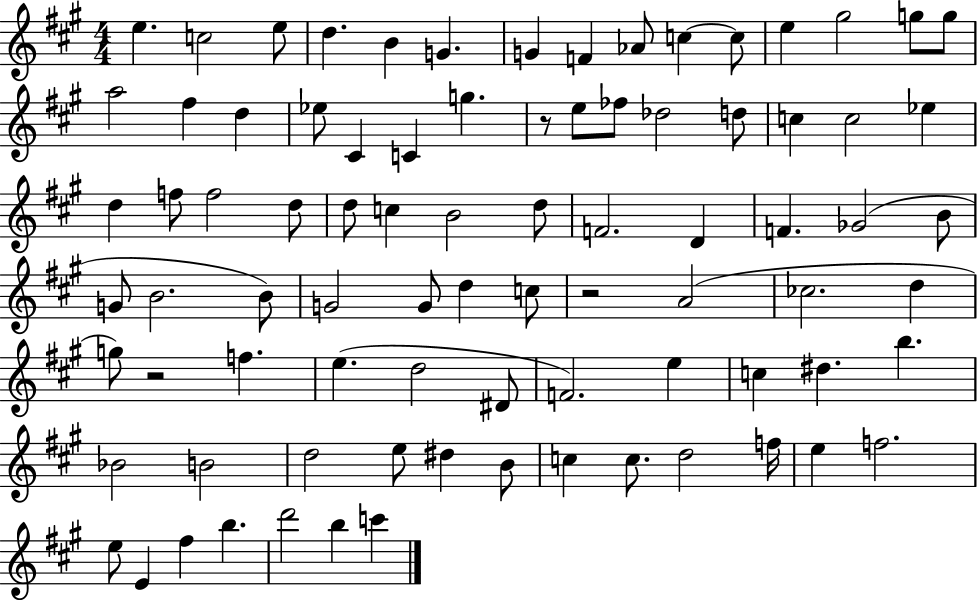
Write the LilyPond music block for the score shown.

{
  \clef treble
  \numericTimeSignature
  \time 4/4
  \key a \major
  e''4. c''2 e''8 | d''4. b'4 g'4. | g'4 f'4 aes'8 c''4~ c''8 | e''4 gis''2 g''8 g''8 | \break a''2 fis''4 d''4 | ees''8 cis'4 c'4 g''4. | r8 e''8 fes''8 des''2 d''8 | c''4 c''2 ees''4 | \break d''4 f''8 f''2 d''8 | d''8 c''4 b'2 d''8 | f'2. d'4 | f'4. ges'2( b'8 | \break g'8 b'2. b'8) | g'2 g'8 d''4 c''8 | r2 a'2( | ces''2. d''4 | \break g''8) r2 f''4. | e''4.( d''2 dis'8 | f'2.) e''4 | c''4 dis''4. b''4. | \break bes'2 b'2 | d''2 e''8 dis''4 b'8 | c''4 c''8. d''2 f''16 | e''4 f''2. | \break e''8 e'4 fis''4 b''4. | d'''2 b''4 c'''4 | \bar "|."
}